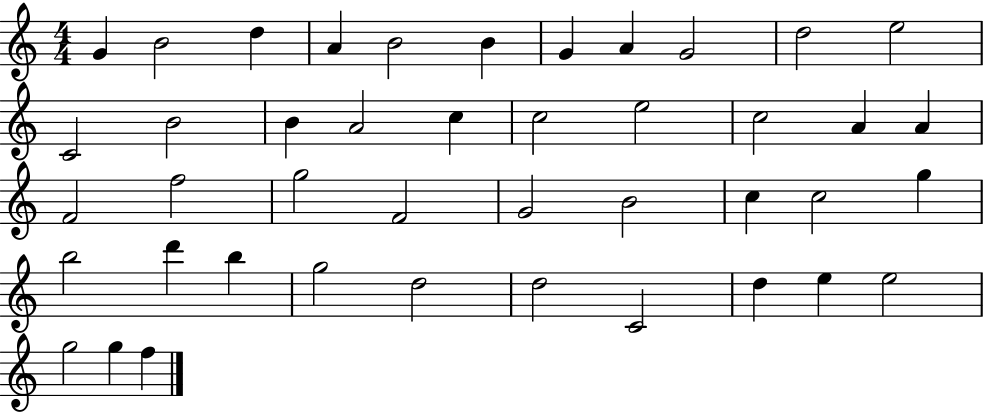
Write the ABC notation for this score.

X:1
T:
M:4/4
L:1/8
K:C
G2 B4 d2 | A2 B4 B2 | G2 A2 G4 | d4 e4 |
C4 B4 | B2 A4 c2 | c4 e4 | c4 A2 A2 |
F4 f4 | g4 F4 | G4 B4 | c2 c4 g2 |
b4 d'2 b2 | g4 d4 | d4 C4 | d2 e2 e4 |
g4 g2 f2 |]